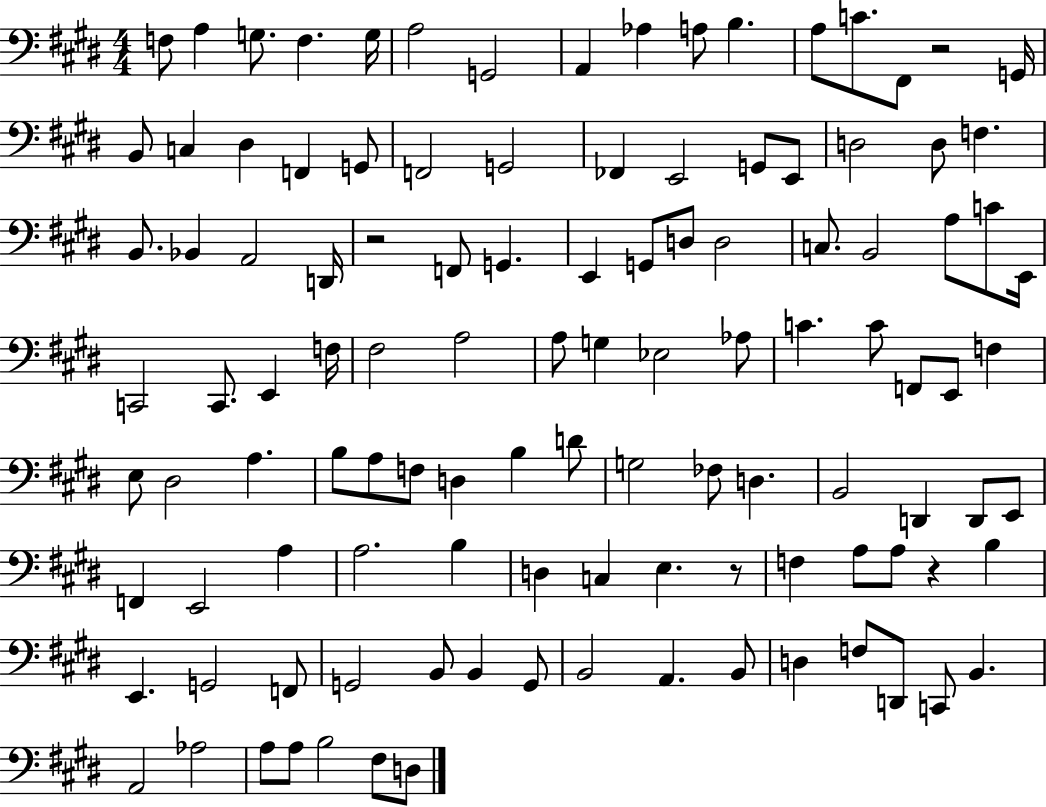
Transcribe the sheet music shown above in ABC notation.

X:1
T:
M:4/4
L:1/8
K:E clef=bass
=F, A,2 =G,3/2 =F,3 =G,/2 | A,4 =G,,4 | A,,2 _A,2 =A, B,3 | A, =C3/2 F,, z4 =G,,/2 |
B,, =C,2 D,2 =F,,2 =G,, | =F,,4 =G,,4 | _F,,2 E,,4 =G,, E,, | =D,4 =D, =F,3 |
B,,3/2 _B,,2 A,,4 =D,,/2 | z4 =F,, =G,,3 | E,,2 =G,, =D, =D,4 | =C,3/2 B,,4 A, =C E,,/2 |
=C,,4 =C,,3/2 E,,2 =F,/2 | F,4 A,4 | A, =G,2 _E,4 _A, | =C3 =C =F,, E,, =F,2 |
E, D,4 A,3 | B, A, =F, =D,2 B,2 =D | =G,4 _F, =D,3 | B,,4 =D,,2 =D,, E,, |
=F,,2 E,,4 A,2 | A,6 B,2 | =D,2 =C,2 E,3 z | =F,2 A, A, z2 B,2 |
E,,3 =G,,4 =F,, | =G,,4 B,, B,,2 =G,, | B,,4 A,,3 B,, | =D,2 =F, =D,, =C,, B,,3 |
A,,4 _A,4 | A, A, B,4 F, =D, |]